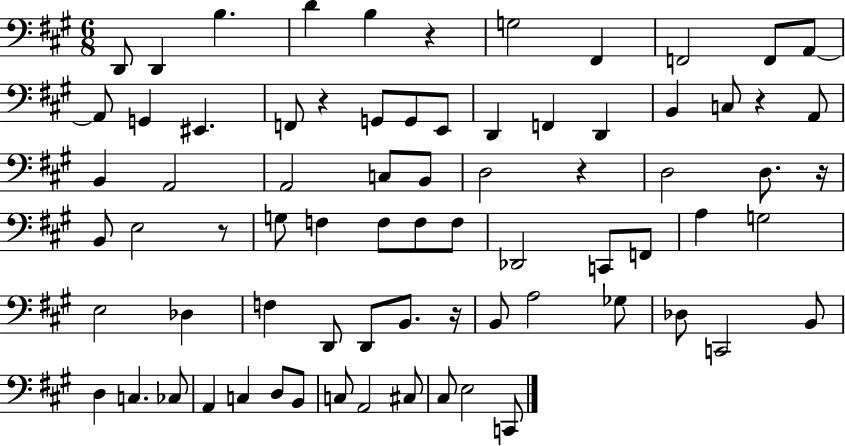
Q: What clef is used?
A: bass